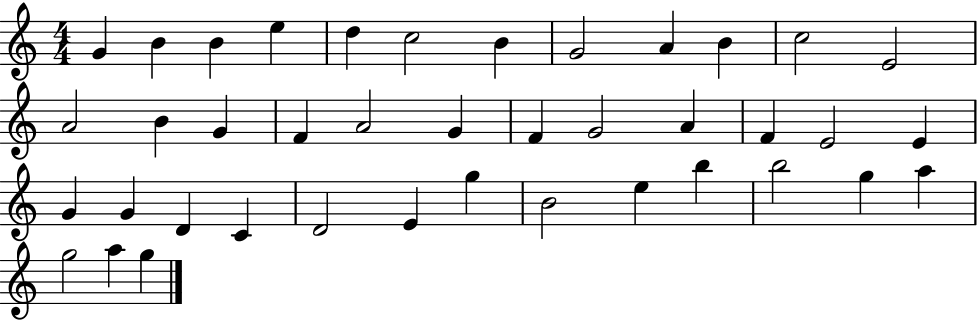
{
  \clef treble
  \numericTimeSignature
  \time 4/4
  \key c \major
  g'4 b'4 b'4 e''4 | d''4 c''2 b'4 | g'2 a'4 b'4 | c''2 e'2 | \break a'2 b'4 g'4 | f'4 a'2 g'4 | f'4 g'2 a'4 | f'4 e'2 e'4 | \break g'4 g'4 d'4 c'4 | d'2 e'4 g''4 | b'2 e''4 b''4 | b''2 g''4 a''4 | \break g''2 a''4 g''4 | \bar "|."
}